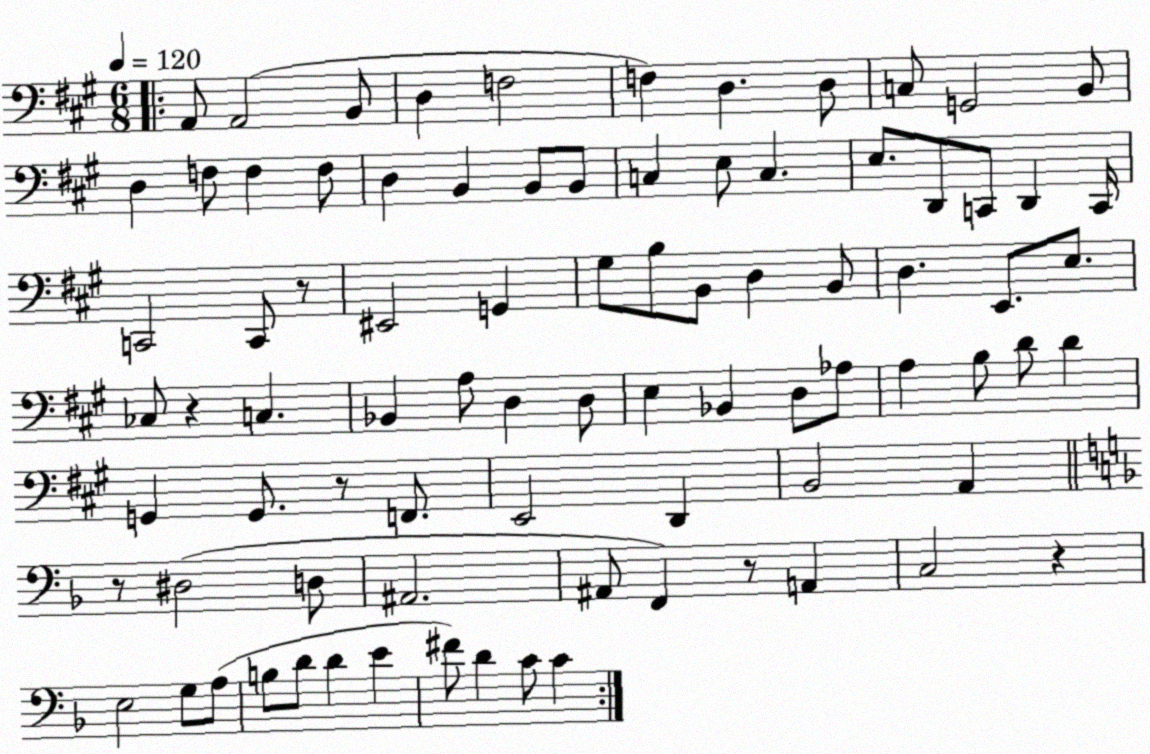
X:1
T:
M:6/8
L:1/8
Q:1/4=120
K:A clef=bass
|: A,, (A,,4 B,, | D,2 =F,4 | =F,2) D,3 D, | =C, =G,,4 B,, |
D,2 =F, =F,2 =F, | D,2 B,,2 B,, B,, | =C,2 E, =C,3 | E,3/2 D,, =C,, D,,2 =C,,/2 |
=C,,4 =C,, z | ^E,,4 =G,,2 | G, B, B,, D,2 B,, | D,3 E,,3/2 E,3/2 |
_C, z2 =C,3 | _B,,2 A, D,2 D, | E,2 _B,,2 D, _A, | A,2 B, D D2 |
=G,,2 =G,,3/2 z =F,,3/2 | E,,4 D,,2 | B,,4 A,,2 ||
K:F clef=bass
z (^D,4 =D, | ^A,,6 | ^A,, F,,2) z =A,,2 | C,4 z2 |
E,4 G, (A, | =B, D D2 E2 | ^F) D2 C C2 :|